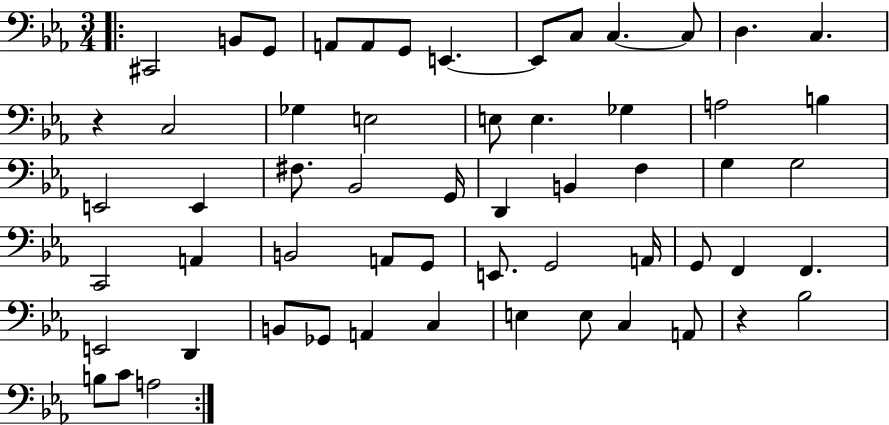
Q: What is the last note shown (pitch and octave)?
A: A3